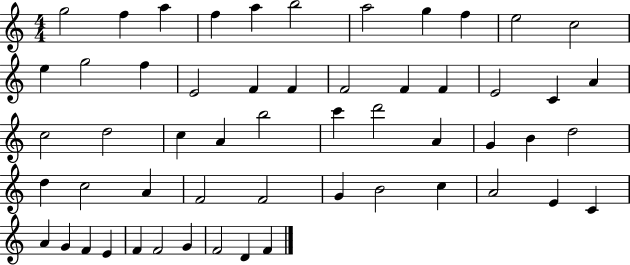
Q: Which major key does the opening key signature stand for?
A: C major